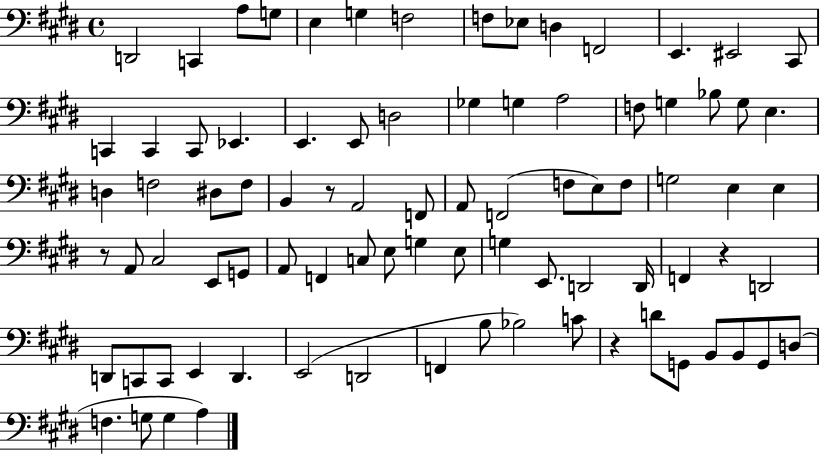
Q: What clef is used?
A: bass